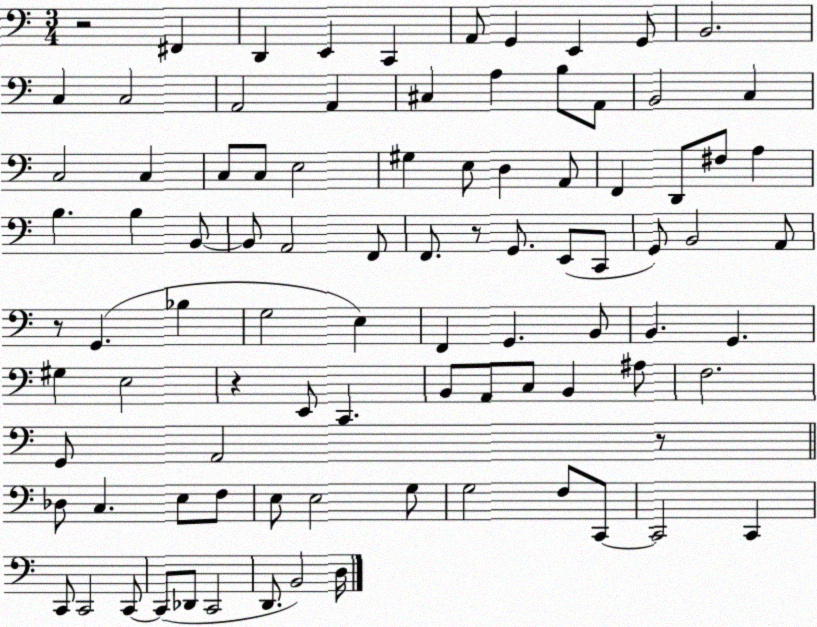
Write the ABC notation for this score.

X:1
T:
M:3/4
L:1/8
K:C clef=bass
z4 ^F,,2 | D,,2 E,,2 C,,2 | A,, G,,2 E,,2 G,, | B,,6 |
C,2 C,4 | A,,4 A,,2 | ^C,2 A,2 B, A,, | B,,4 C,2 |
C,4 C,2 | C, C, E,4 | ^G,2 E, D,2 A,, | F,,2 D,, ^F, A,2 |
B,3 B,2 B,,- | B,, A,,4 F,, | F,,3/2 z G,,3/2 (E,, C,, | G,,) B,,4 A,, |
z (G,,3 _B,2 | G,4 E,2) | F,,2 G,,3 B,, | B,,3 G,,3 |
^G,2 E,4 | z2 E,, C,,3 | B,, A,, C, B,,2 ^A, | F,6 |
G,, A,,4 z ||
K:Am clef=bass
_D, C,3 E, F, | E, E,4 G, | G,4 F, C,,- | C,,4 C,,2 |
C,, C,,4 C,,- | (C,, _D,, C,,4 | D,,3/2 B,,4) D,/2 |]